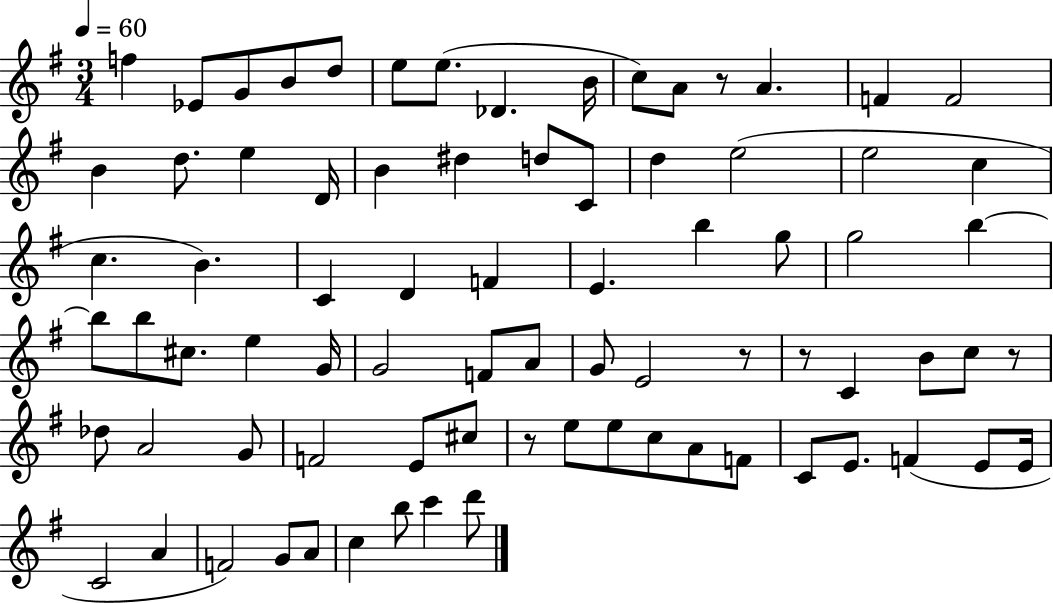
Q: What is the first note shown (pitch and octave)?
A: F5